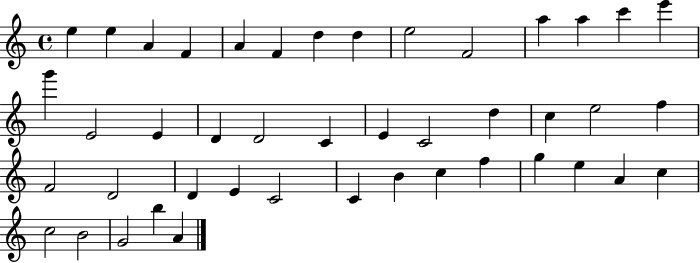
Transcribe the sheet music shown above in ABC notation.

X:1
T:
M:C
L:1/8
K:C
e2 e2 A2 F2 | A2 F2 d2 d2 | e4 F4 | a2 a2 c'2 e'2 |
g'2 E4 E2 | D2 D4 C2 | E2 C4 d2 | c2 e4 f2 |
F4 D4 | D2 E2 C4 | C2 B2 c2 f2 | g2 e2 A2 c2 |
c4 B4 | G4 b2 A2 |]